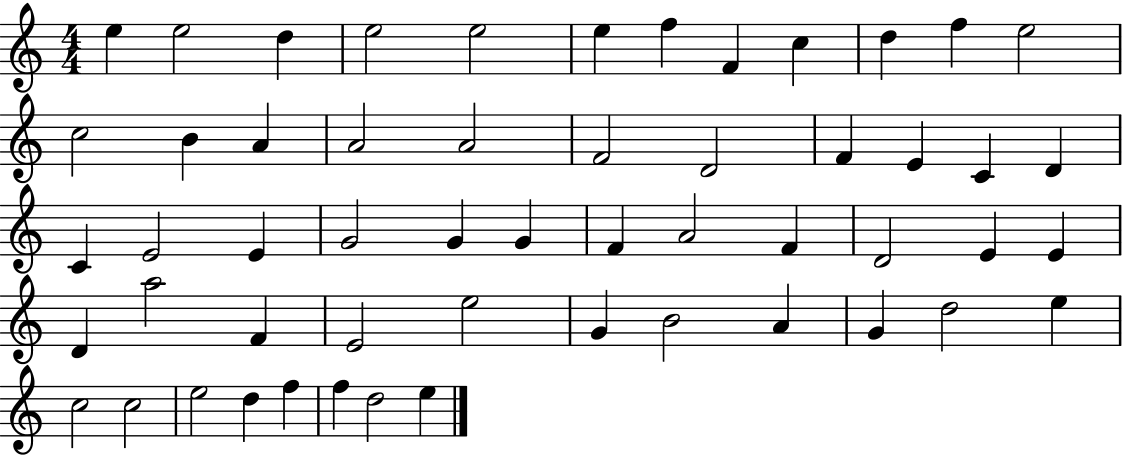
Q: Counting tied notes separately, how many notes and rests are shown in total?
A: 54